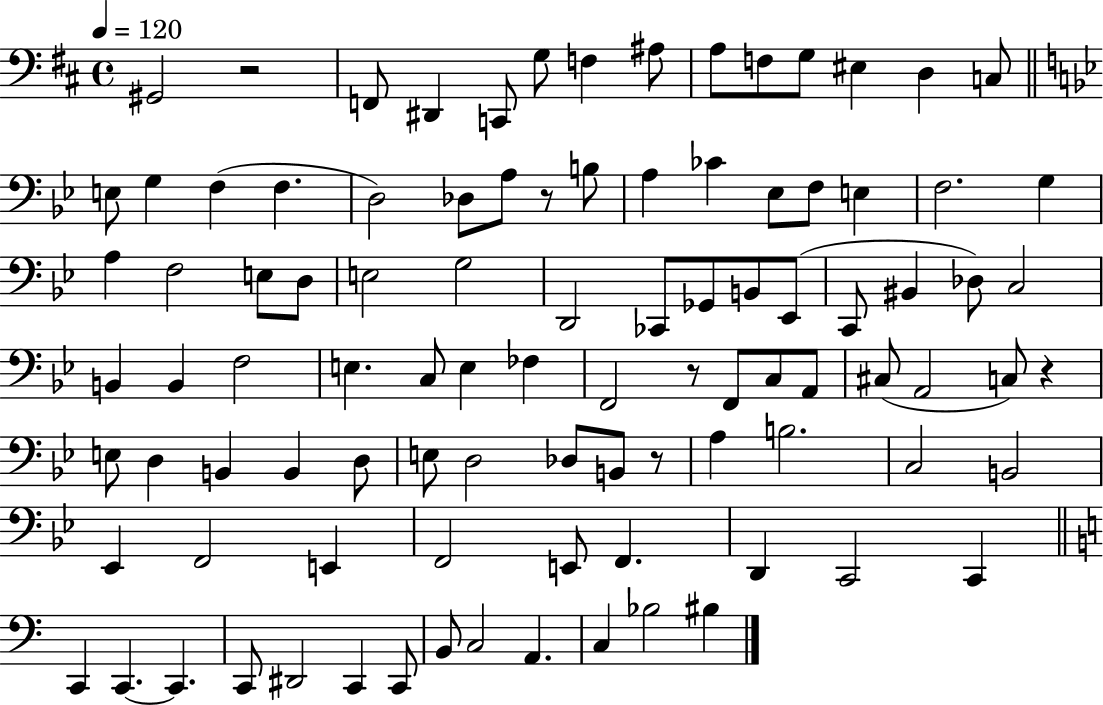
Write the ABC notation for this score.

X:1
T:
M:C
L:1/8
Q:1/4=120
K:D clef=bass
^G,,4 z4 | =F,, ^D,,2 =C,, G, =F,2 ^A, | A, =F, G, ^E,2 D,2 =C, ||
K:Bb clef=bass
=E, G,2 (F,2 F,3 | D,4) _D, A, z =B, | A,2 _C2 E, F, =E,2 | F,6 G,2 |
A,2 F,4 =E, D, | =E,4 G,4 | D,,4 _C,, _G,, =B,, (E,, | C,, ^B,,2 _D,) C,4 |
=B,,2 =B,,2 F,4 | =E,3 C, =E,2 _F,2 | F,,4 z F,, C, A,, | (^C, A,,4 =C,) z2 |
=E, D,2 =B,,2 =B,,2 D, | =E, D,4 _D, =B,, z | A,2 =B,6 | C,4 =B,,4 |
E,,2 F,,4 =E,,2 | F,,4 =E,, F,,3 | D,,2 C,,4 C,,2 ||
K:C clef=bass
C,,2 C,,3- C,,3 | C,, ^D,,4 C,,2 C,, | B,, C,4 A,,3 | C,2 _B,4 ^B,2 |]